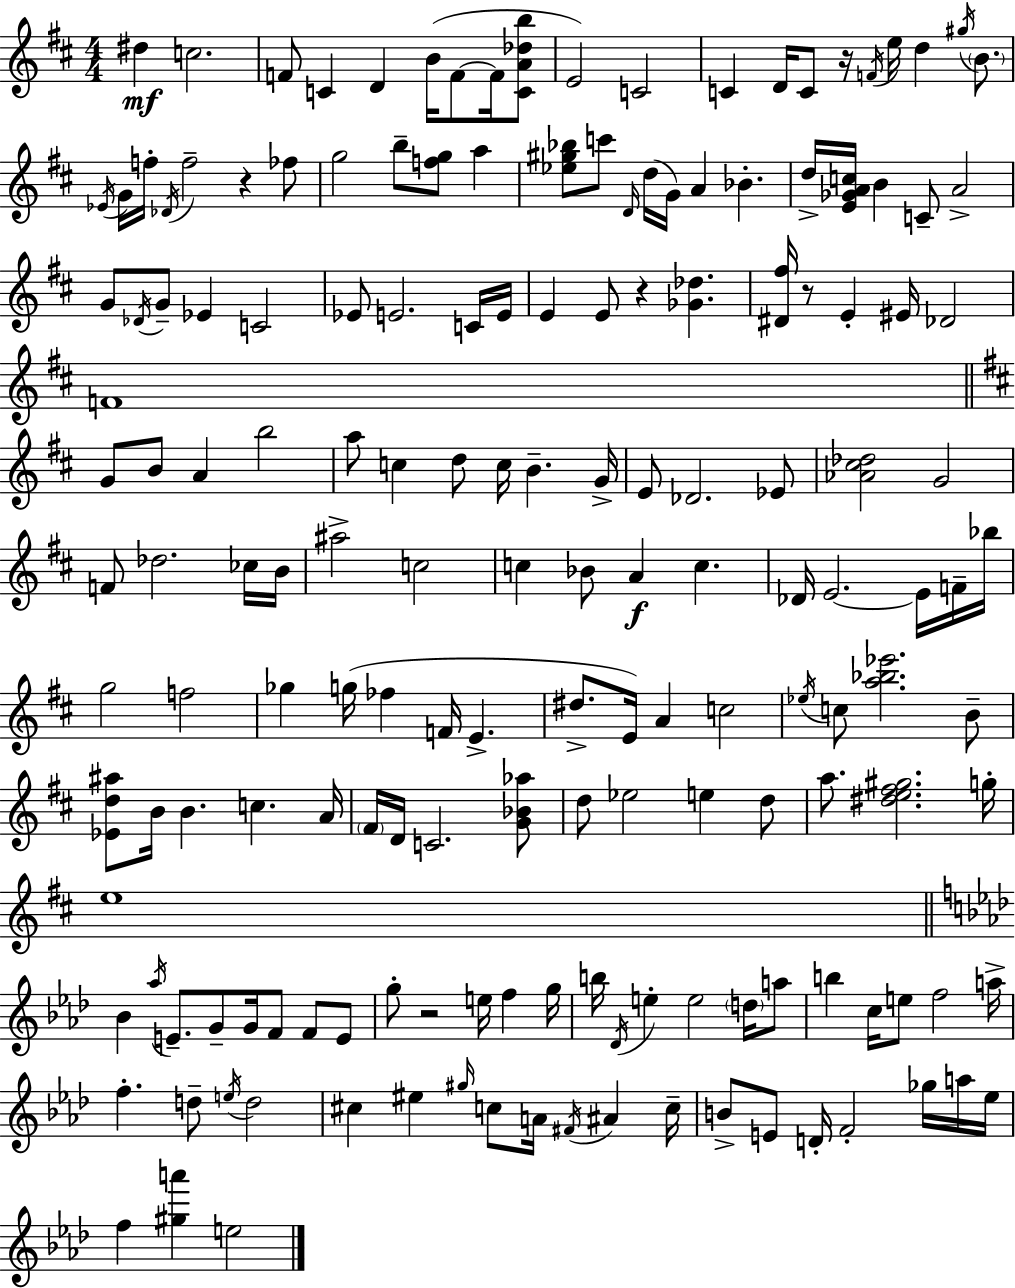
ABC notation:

X:1
T:
M:4/4
L:1/8
K:D
!mf!^d2 =c6 | =F =C2 D2 (B/2 =F- =F/2 [=CA_db] | E4) =C4 | =C2 D/2 =C z/2 {/=F/2} e/2 d2 {/^g/2} B3/2 |
{/_E/2} G/2 .=f/2 {/_D/2} !tenuto!=f4 z2 _f | g4 !tenuto!b [=fg] a2 | [_e^g_b] =c' {D/2} (d/2 =G/2) A2 ._B3 | !accent!d/2 [E_GA=c]/2 B2 !tenuto!=C !accent!A4 |
G {/_D/2} !tenuto!G _E2 =C4 | _E =E6 =C/2 =E/2 | E2 E z2 [_G_d]3 | [^Df]/2 z .E2 ^E/2 _D4 |
=F8 ||
K:D
G B A2 b4 | a =c2 d =c/2 !tenuto!B3 !accent!G/2 | E _D6 _E | [_Ac_d]4 G4 |
=F _d6 _c/2 B/2 | !accent!^a4 =c4 | =c2 _B !f!A2 =c3 | _D/2 E6- E/2 !tenuto!=F/2 _b/2 |
g4 =f4 | _g2 (=g/2 _f2 =F/2 !accent!E3 | !accent!^d3/2 E/2) A2 =c4 | {/_e/2} =c [a_b_e']6 !tenuto!=B |
[_Ed^a] B/2 B3 =c3 =A/2 | F/2 D/2 =C6 [G_B_a] | d _e4 =e2 d | a3/2 [^def^g]6 .=g/2 |
e8 ||
K:Ab
B2 {/a/2} !tenuto!=E3/2 !tenuto!G G/2 F F =E | .g z4 =e/2 f2 g/2 | =b/2 {/D/2} .=e2 =e4 =d/2 =a | =b2 c/2 =e f4 !accent!=a/2 |
.f3 !tenuto!=d {/=e/2} =d4 | ^c2 ^e2 {^g/2} =c =A/2 {/^F/2} ^A2 !tenuto!=c/2 | !accent!=B =E .=D/2 .F4 _g/2 =a/2 _e/2 | f2 [^g=a']2 =e4 |]